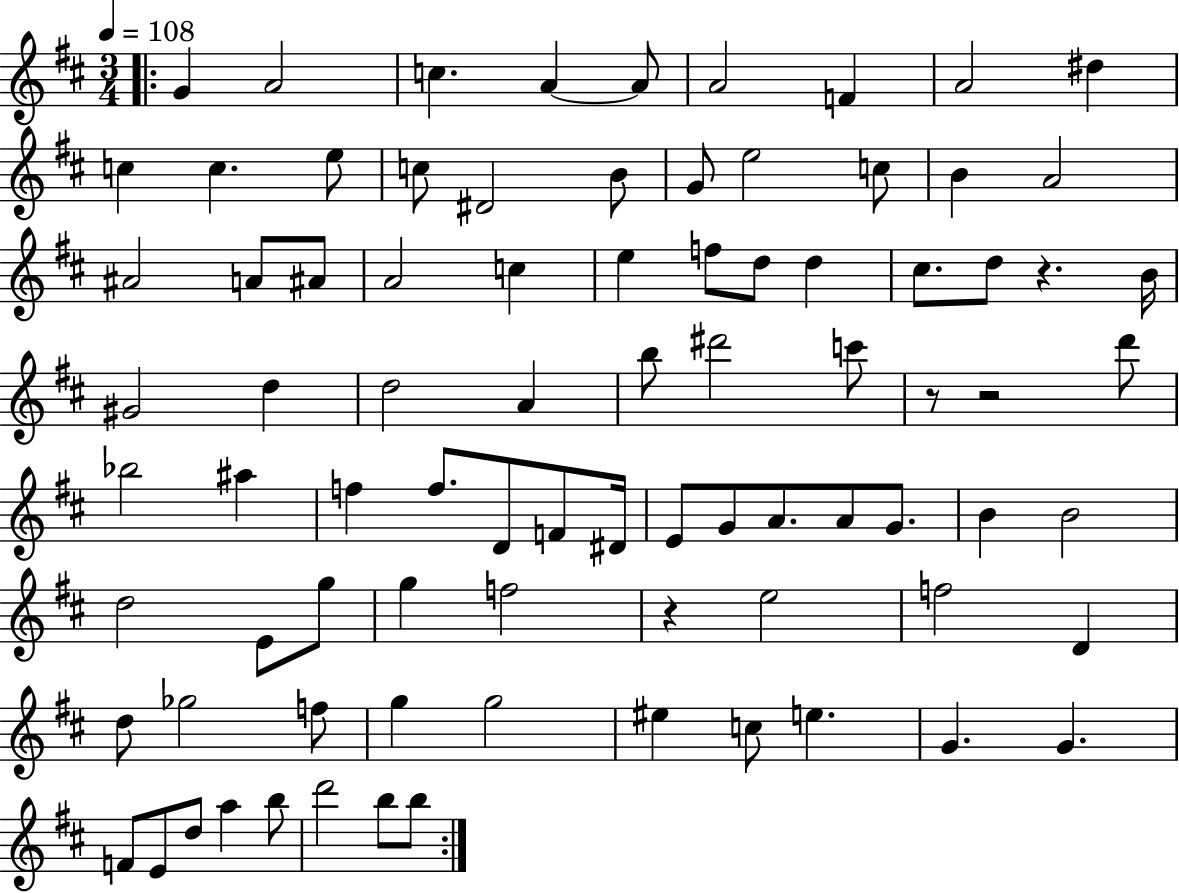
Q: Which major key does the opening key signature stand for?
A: D major